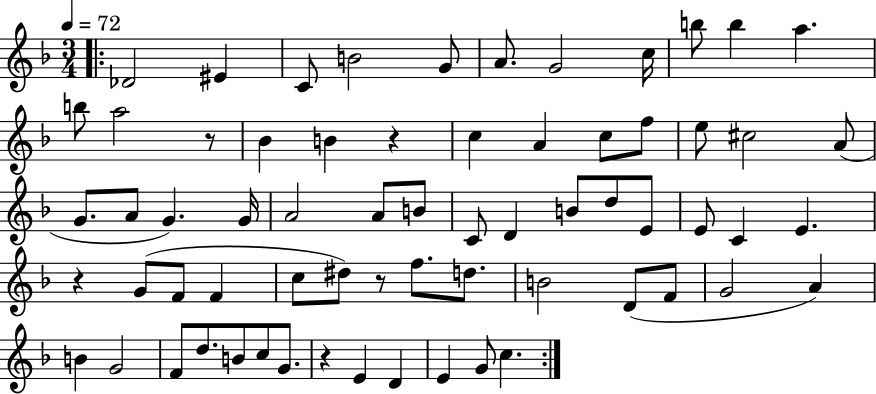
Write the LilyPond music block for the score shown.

{
  \clef treble
  \numericTimeSignature
  \time 3/4
  \key f \major
  \tempo 4 = 72
  \repeat volta 2 { \bar ".|:" des'2 eis'4 | c'8 b'2 g'8 | a'8. g'2 c''16 | b''8 b''4 a''4. | \break b''8 a''2 r8 | bes'4 b'4 r4 | c''4 a'4 c''8 f''8 | e''8 cis''2 a'8( | \break g'8. a'8 g'4.) g'16 | a'2 a'8 b'8 | c'8 d'4 b'8 d''8 e'8 | e'8 c'4 e'4. | \break r4 g'8( f'8 f'4 | c''8 dis''8) r8 f''8. d''8. | b'2 d'8( f'8 | g'2 a'4) | \break b'4 g'2 | f'8 d''8. b'8 c''8 g'8. | r4 e'4 d'4 | e'4 g'8 c''4. | \break }
}